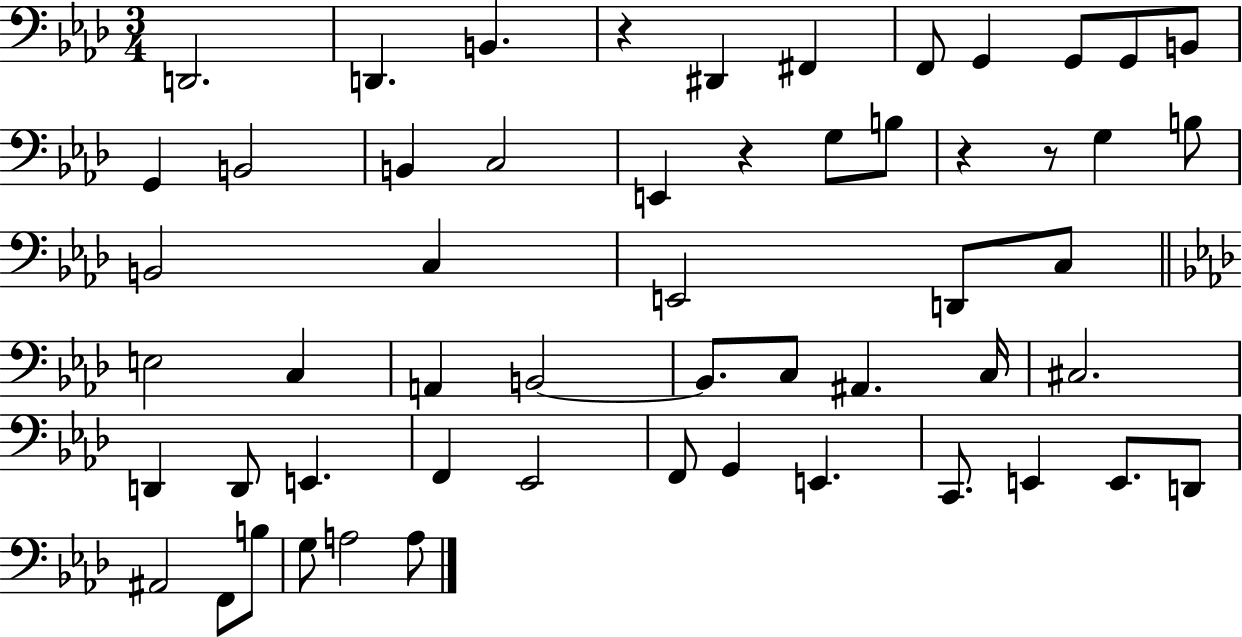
X:1
T:
M:3/4
L:1/8
K:Ab clef=bass
=D,,6 | =D,,3 =B,,3 | z2 ^D,,2 ^F,,2 | F,, G,,2 G,, G,, =B,, |
G,,2 =B,,4 | =B,,2 C,4 | =E,,2 z2 G, =B, | z2 z G,2 =B, |
=B,,4 C,2 | =E,,4 =D,, C, ||
K:Ab clef=bass
=E,4 C,2 | =A,,2 =B,,4- | =B,,3/2 C, ^A,,3 C,/2 | ^C,6 |
=D,,2 =D,, =E,,3 | F,,2 E,,4 | F,, G,,2 =E,,3 | C,,3/2 =E,,2 =E,,3/2 =D,, |
^A,,4 F,, =B, | G, =A,4 =A, |]